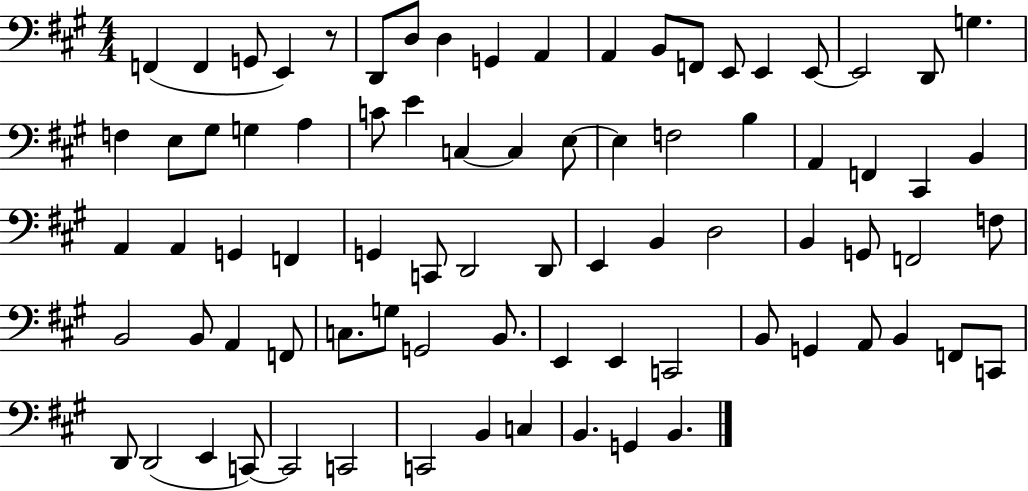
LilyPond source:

{
  \clef bass
  \numericTimeSignature
  \time 4/4
  \key a \major
  f,4( f,4 g,8 e,4) r8 | d,8 d8 d4 g,4 a,4 | a,4 b,8 f,8 e,8 e,4 e,8~ | e,2 d,8 g4. | \break f4 e8 gis8 g4 a4 | c'8 e'4 c4~ c4 e8~ | e4 f2 b4 | a,4 f,4 cis,4 b,4 | \break a,4 a,4 g,4 f,4 | g,4 c,8 d,2 d,8 | e,4 b,4 d2 | b,4 g,8 f,2 f8 | \break b,2 b,8 a,4 f,8 | c8. g8 g,2 b,8. | e,4 e,4 c,2 | b,8 g,4 a,8 b,4 f,8 c,8 | \break d,8 d,2( e,4 c,8~) | c,2 c,2 | c,2 b,4 c4 | b,4. g,4 b,4. | \break \bar "|."
}